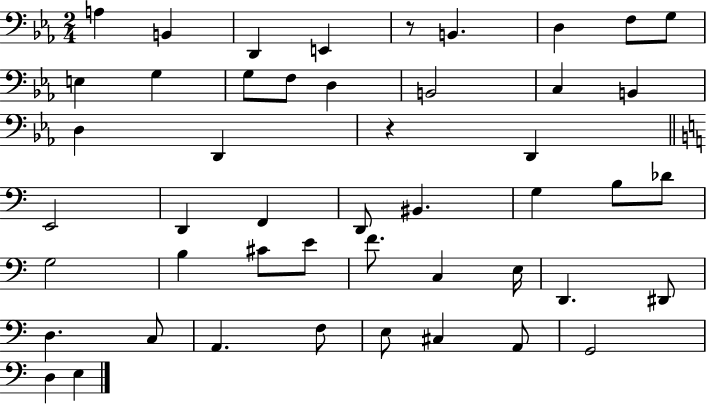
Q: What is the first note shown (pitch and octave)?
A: A3